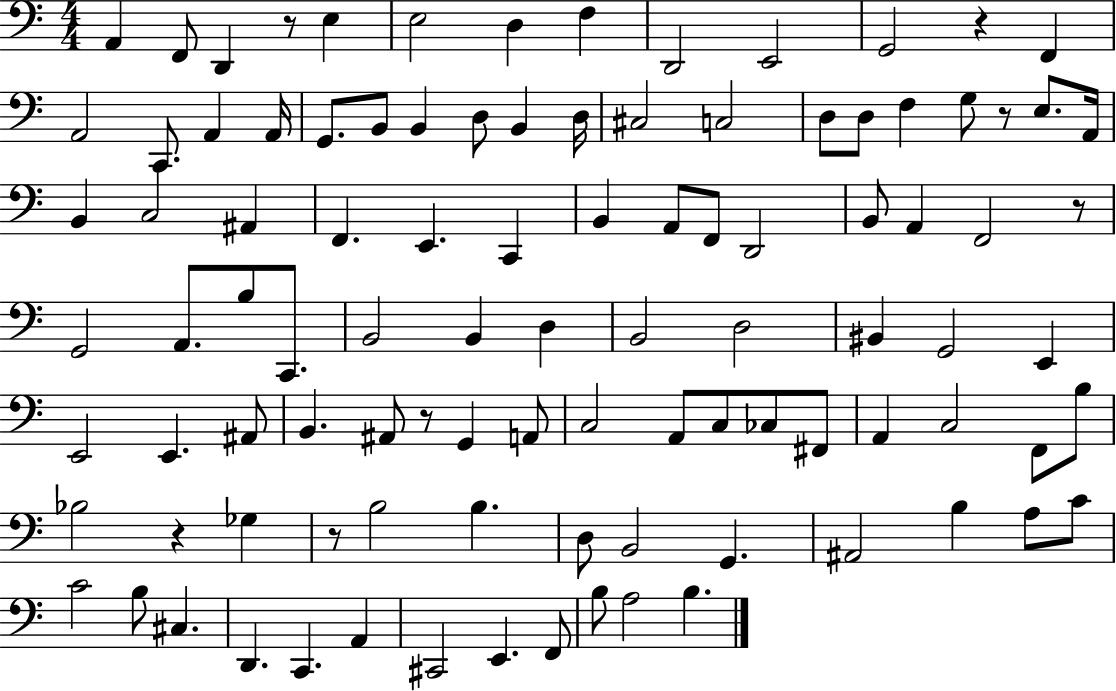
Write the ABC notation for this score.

X:1
T:
M:4/4
L:1/8
K:C clef=bass
A,,2 F,, D,,2 z E,2 | E,4 D,2 F,2 | D,,4 E,,4 | G,,4 z2 F,,2 |
A,,4 C,,3/2 A,,2 A,,/2 | G,,3/2 B,, B,,2 D, B,,2 D,/2 | ^C,4 =C,4 | D, D, F,2 G, z E,3/2 A,,/2 |
B,,2 C,4 ^A,,2 | F,,3 E,,3 C,,2 | B,,2 A,, F,, D,,4 | B,, A,,2 F,,4 z |
G,,4 A,,3/2 B, C,,3/2 | B,,4 B,,2 D,2 | B,,4 D,4 | ^B,,2 G,,4 E,,2 |
E,,4 E,,3 ^A,, | B,,3 ^A,, z G,,2 =A,, | C,4 A,, C, _C, ^F,, | A,,2 C,4 F,, B, |
_B,4 z2 _G,2 | z B,4 B,3 | D, B,,4 G,,3 | ^A,,4 B,2 =A, C |
C4 B, ^C,3 | D,,3 C,,3 A,,2 | ^C,,4 E,,3 F,, | B, A,4 B,3 |]